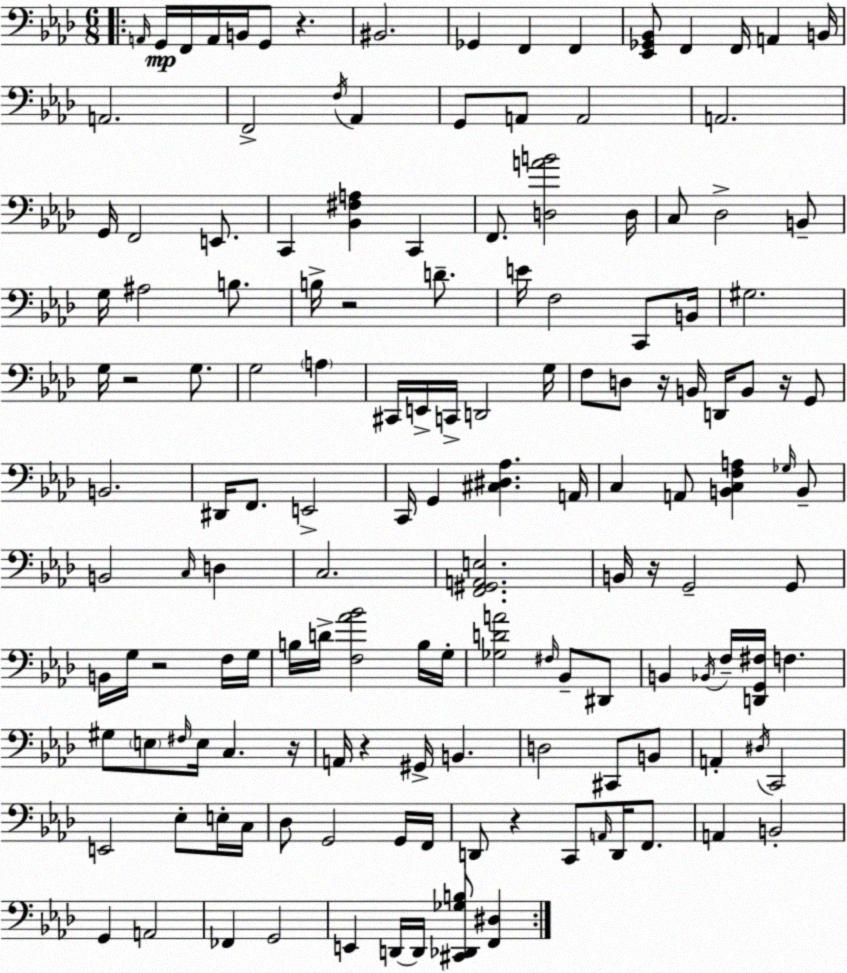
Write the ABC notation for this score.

X:1
T:
M:6/8
L:1/8
K:Ab clef=bass
|: {=A,,/2} !mp!G,,/2 F,,/2 =A,,/2 =B,,/2 G,, z3 | ^B,,6 | _G,,2 F,,2 F,,2 | [E,,_G,,B,,] F,,2 F,,/2 =A,,2 =B,,/2 |
=A,,6 | !accent!F,,4 {/F,/2} A,,2 | G,, =A,, =A,,4 | =A,,6 |
G,,/2 F,,4 =E,,3/2 | C,,2 [B,,^F,=A,]2 C,,2 | F,,3/2 [=D,=A=B]4 =D,/2 | C, !accent!D,4 !tenuto!=B,, |
G,/2 ^A,4 =B,3/2 | !accent!=B,/2 z4 !tenuto!=D3/2 | =E/2 F,4 C,, =B,,/2 | ^G,6 |
G,/2 z4 G,3/2 | G,4 =A,2 | ^C,,/2 !accent!=E,,/2 !accent!=C,,/2 =D,,4 G,/2 | F, =D, z/2 =B,,/2 =D,,/2 =B,, z/2 G,, |
=B,,6 | ^D,,/2 F,,3/2 !accent!=E,,4 | C,,/2 G,,2 [^C,^D,A,]3 =A,,/2 | C,2 =A,, [=B,,C,F,=A,]2 {_G,/2} !tenuto!=B,, |
=B,,4 {C,/2} =D,2 | C,6 | [F,,^G,,=A,,=E,]6 | =B,,/2 z/2 !tenuto!G,,4 G,, |
=B,,/2 G,/2 z4 F,/2 G,/2 | =B,/2 !accent!=D/2 [F,A_B]4 =B,/2 .G,/2 | [_G,=D=A]4 {^F,/2} !tenuto!B,, ^D,, | =B,,2 {/_B,,/2} !tenuto!F,/2 [=D,,G,,^F,]/2 =F,3 |
^G, =E, {^F,/2} =E,/2 C,3 z/2 | =A,,/2 z2 !accent!^G,,/2 =B,,3 | =D,4 ^C,, =B,, | .=A,,2 {/^D,/2} C,,4 |
=E,,4 ._E, .=E,/2 C,/2 | D, G,,4 G,,/2 F,,/2 | =D,, z2 C,, {=A,,/2} =D,,/2 F,,3/2 | =A,,2 .=B,,4 |
G,,2 =A,,4 | _F,,2 G,,4 | =E,,2 =D,,/2- =D,,/2 [^C,,_D,,_G,=B,] [F,,^D,]2 :|